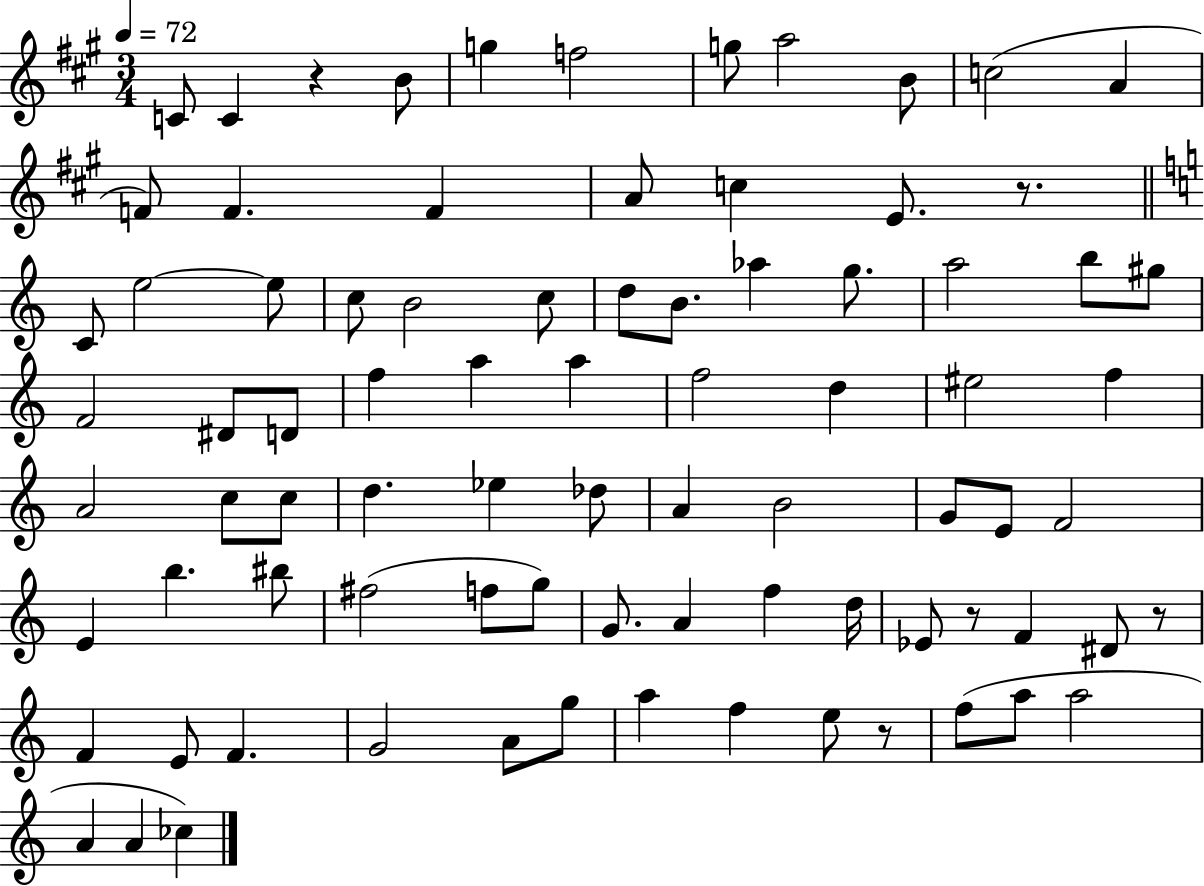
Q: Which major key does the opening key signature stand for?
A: A major